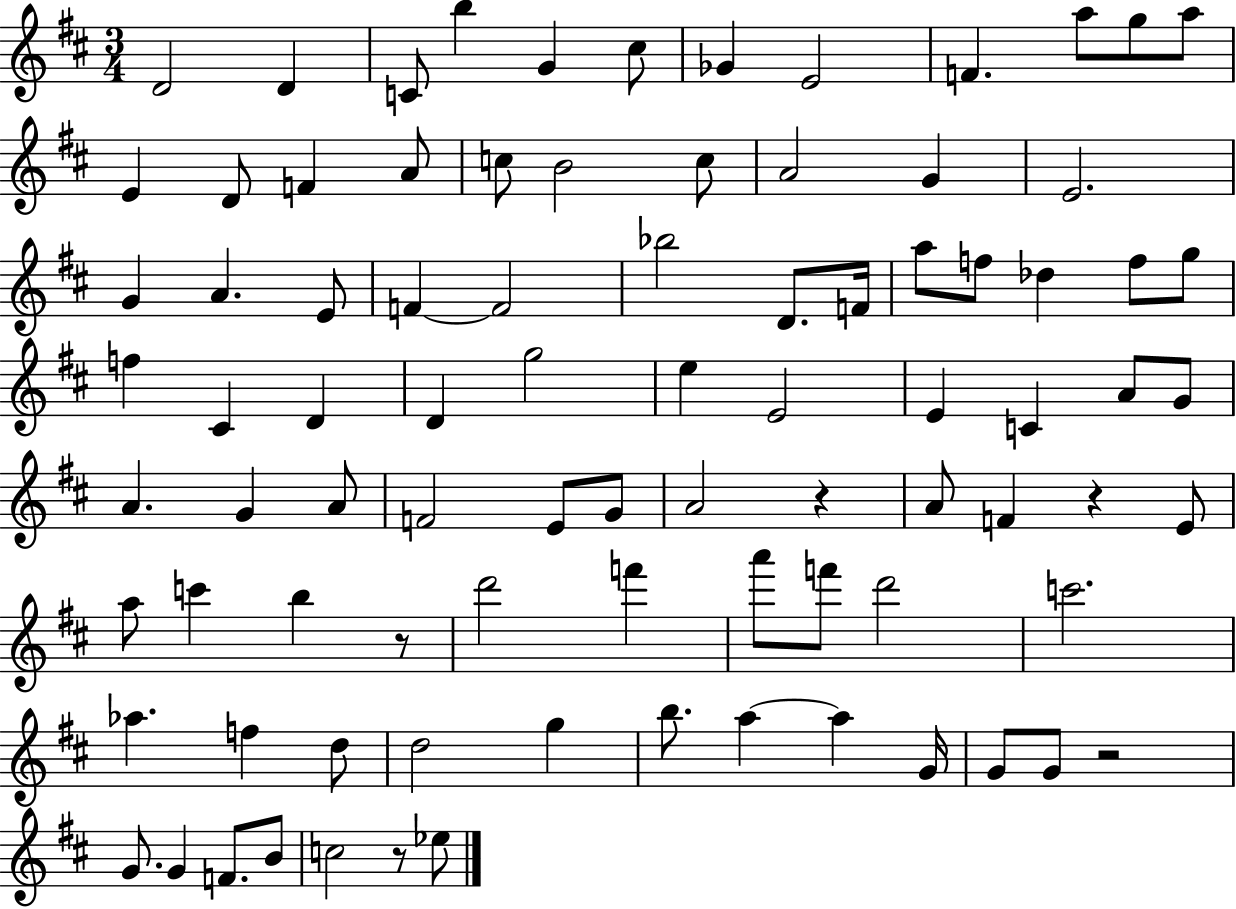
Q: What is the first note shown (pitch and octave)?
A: D4